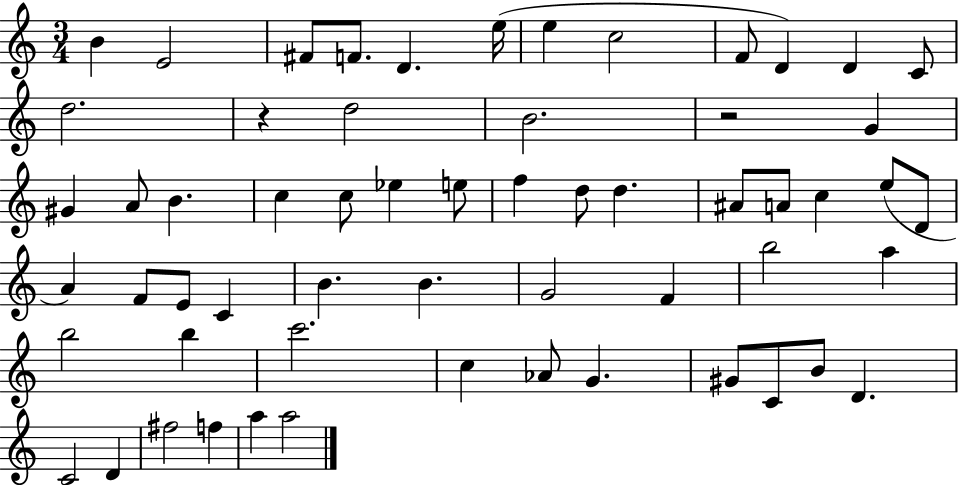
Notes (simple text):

B4/q E4/h F#4/e F4/e. D4/q. E5/s E5/q C5/h F4/e D4/q D4/q C4/e D5/h. R/q D5/h B4/h. R/h G4/q G#4/q A4/e B4/q. C5/q C5/e Eb5/q E5/e F5/q D5/e D5/q. A#4/e A4/e C5/q E5/e D4/e A4/q F4/e E4/e C4/q B4/q. B4/q. G4/h F4/q B5/h A5/q B5/h B5/q C6/h. C5/q Ab4/e G4/q. G#4/e C4/e B4/e D4/q. C4/h D4/q F#5/h F5/q A5/q A5/h